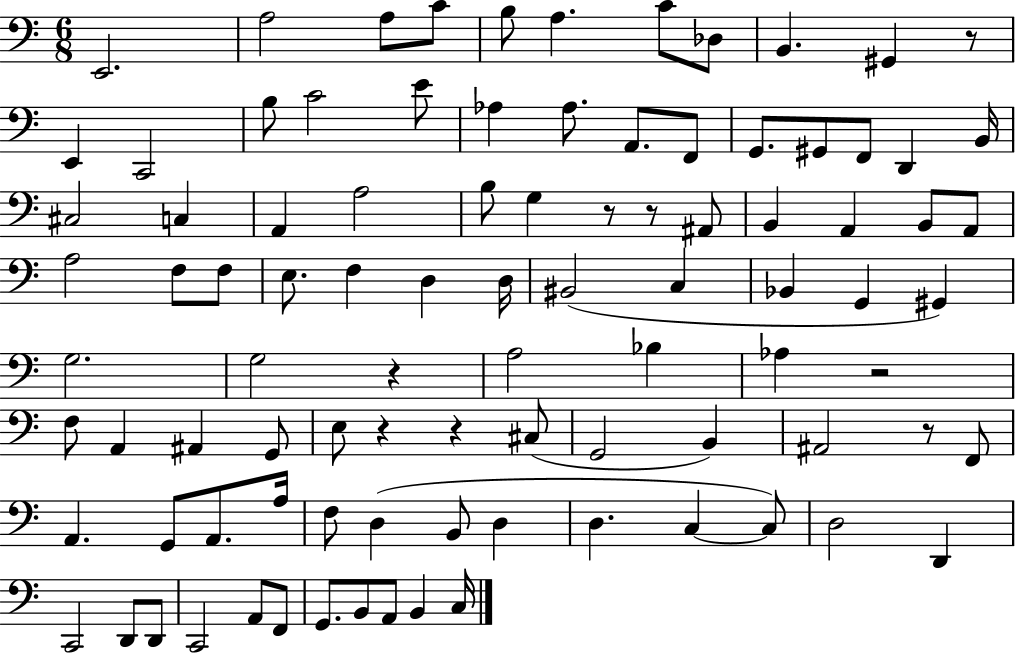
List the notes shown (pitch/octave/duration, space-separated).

E2/h. A3/h A3/e C4/e B3/e A3/q. C4/e Db3/e B2/q. G#2/q R/e E2/q C2/h B3/e C4/h E4/e Ab3/q Ab3/e. A2/e. F2/e G2/e. G#2/e F2/e D2/q B2/s C#3/h C3/q A2/q A3/h B3/e G3/q R/e R/e A#2/e B2/q A2/q B2/e A2/e A3/h F3/e F3/e E3/e. F3/q D3/q D3/s B#2/h C3/q Bb2/q G2/q G#2/q G3/h. G3/h R/q A3/h Bb3/q Ab3/q R/h F3/e A2/q A#2/q G2/e E3/e R/q R/q C#3/e G2/h B2/q A#2/h R/e F2/e A2/q. G2/e A2/e. A3/s F3/e D3/q B2/e D3/q D3/q. C3/q C3/e D3/h D2/q C2/h D2/e D2/e C2/h A2/e F2/e G2/e. B2/e A2/e B2/q C3/s